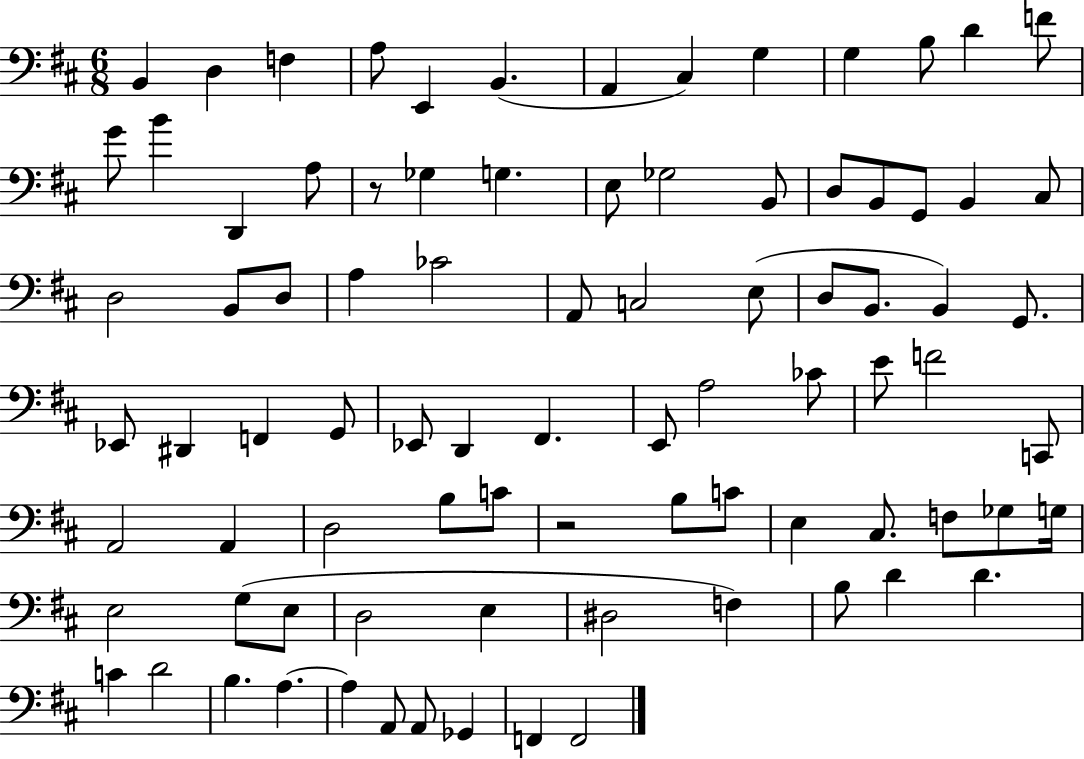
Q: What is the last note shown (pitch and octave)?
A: F2